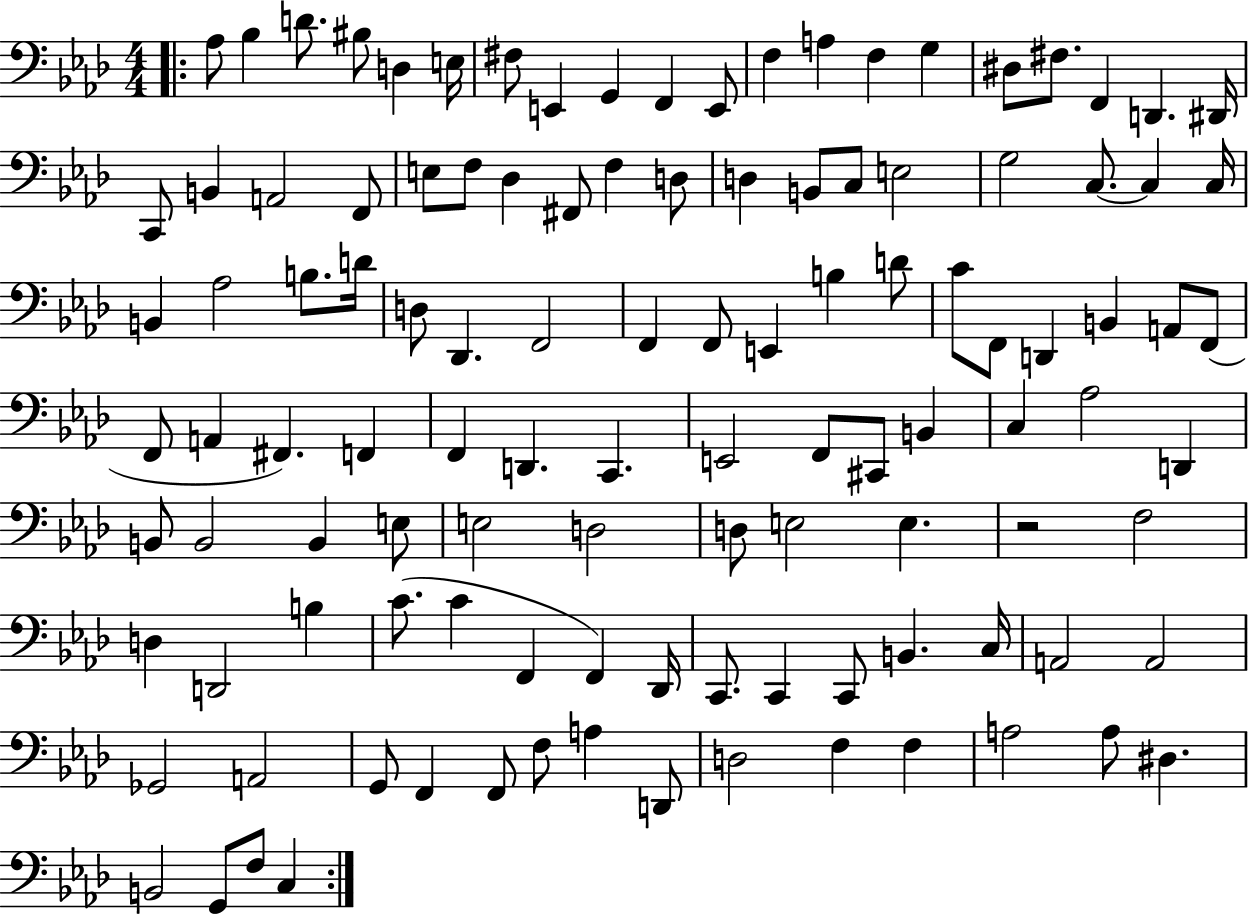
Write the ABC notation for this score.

X:1
T:
M:4/4
L:1/8
K:Ab clef=bass
|: A, B,2 =D3/2 ^B, =D,2 =E,/2 | ^F, =E,,2 G,,2 =F,,2 =E,, | F,2 =A,2 F,2 G,2 | ^D, ^F,3/2 =F,,2 =D,,3 ^D,,/2 |
C,, =B,,2 =A,,4 F,, | =E, F, D,2 ^F,, =F,2 =D, | =D,2 =B,, C, =E,4 | G,4 C,3/2- C,2 C,/2 |
=B,,2 A,4 =B,3/2 =D/2 | =D, _D,,3 F,,4 | F,,2 F,, =E,,2 =B,2 =D | C F,, =D,,2 =B,,2 =A,, (F,, |
F,, =A,,2 ^F,,3) =F,,2 | F,,2 =D,,3 C,,3 | =E,,4 F,, ^C,, =B,,2 | C,2 A,4 =D,,2 |
=B,, =B,,4 =B,,2 =E, | =E,4 =D,4 | =D, =E,4 =E,3 | z4 F,4 |
=D,2 =D,,4 =B,2 | (C3/2 C2 F,,2 F,,2) D,,/2 | C,,3/2 C,,2 C,, =B,,3 C,/2 | =A,,4 =A,,4 |
_G,,4 =A,,4 | G,, F,,2 F,, F, =A,2 =D,, | =D,4 F,2 F,2 | =A,4 =A, ^D,3 |
=B,,4 G,, F, C,2 :|